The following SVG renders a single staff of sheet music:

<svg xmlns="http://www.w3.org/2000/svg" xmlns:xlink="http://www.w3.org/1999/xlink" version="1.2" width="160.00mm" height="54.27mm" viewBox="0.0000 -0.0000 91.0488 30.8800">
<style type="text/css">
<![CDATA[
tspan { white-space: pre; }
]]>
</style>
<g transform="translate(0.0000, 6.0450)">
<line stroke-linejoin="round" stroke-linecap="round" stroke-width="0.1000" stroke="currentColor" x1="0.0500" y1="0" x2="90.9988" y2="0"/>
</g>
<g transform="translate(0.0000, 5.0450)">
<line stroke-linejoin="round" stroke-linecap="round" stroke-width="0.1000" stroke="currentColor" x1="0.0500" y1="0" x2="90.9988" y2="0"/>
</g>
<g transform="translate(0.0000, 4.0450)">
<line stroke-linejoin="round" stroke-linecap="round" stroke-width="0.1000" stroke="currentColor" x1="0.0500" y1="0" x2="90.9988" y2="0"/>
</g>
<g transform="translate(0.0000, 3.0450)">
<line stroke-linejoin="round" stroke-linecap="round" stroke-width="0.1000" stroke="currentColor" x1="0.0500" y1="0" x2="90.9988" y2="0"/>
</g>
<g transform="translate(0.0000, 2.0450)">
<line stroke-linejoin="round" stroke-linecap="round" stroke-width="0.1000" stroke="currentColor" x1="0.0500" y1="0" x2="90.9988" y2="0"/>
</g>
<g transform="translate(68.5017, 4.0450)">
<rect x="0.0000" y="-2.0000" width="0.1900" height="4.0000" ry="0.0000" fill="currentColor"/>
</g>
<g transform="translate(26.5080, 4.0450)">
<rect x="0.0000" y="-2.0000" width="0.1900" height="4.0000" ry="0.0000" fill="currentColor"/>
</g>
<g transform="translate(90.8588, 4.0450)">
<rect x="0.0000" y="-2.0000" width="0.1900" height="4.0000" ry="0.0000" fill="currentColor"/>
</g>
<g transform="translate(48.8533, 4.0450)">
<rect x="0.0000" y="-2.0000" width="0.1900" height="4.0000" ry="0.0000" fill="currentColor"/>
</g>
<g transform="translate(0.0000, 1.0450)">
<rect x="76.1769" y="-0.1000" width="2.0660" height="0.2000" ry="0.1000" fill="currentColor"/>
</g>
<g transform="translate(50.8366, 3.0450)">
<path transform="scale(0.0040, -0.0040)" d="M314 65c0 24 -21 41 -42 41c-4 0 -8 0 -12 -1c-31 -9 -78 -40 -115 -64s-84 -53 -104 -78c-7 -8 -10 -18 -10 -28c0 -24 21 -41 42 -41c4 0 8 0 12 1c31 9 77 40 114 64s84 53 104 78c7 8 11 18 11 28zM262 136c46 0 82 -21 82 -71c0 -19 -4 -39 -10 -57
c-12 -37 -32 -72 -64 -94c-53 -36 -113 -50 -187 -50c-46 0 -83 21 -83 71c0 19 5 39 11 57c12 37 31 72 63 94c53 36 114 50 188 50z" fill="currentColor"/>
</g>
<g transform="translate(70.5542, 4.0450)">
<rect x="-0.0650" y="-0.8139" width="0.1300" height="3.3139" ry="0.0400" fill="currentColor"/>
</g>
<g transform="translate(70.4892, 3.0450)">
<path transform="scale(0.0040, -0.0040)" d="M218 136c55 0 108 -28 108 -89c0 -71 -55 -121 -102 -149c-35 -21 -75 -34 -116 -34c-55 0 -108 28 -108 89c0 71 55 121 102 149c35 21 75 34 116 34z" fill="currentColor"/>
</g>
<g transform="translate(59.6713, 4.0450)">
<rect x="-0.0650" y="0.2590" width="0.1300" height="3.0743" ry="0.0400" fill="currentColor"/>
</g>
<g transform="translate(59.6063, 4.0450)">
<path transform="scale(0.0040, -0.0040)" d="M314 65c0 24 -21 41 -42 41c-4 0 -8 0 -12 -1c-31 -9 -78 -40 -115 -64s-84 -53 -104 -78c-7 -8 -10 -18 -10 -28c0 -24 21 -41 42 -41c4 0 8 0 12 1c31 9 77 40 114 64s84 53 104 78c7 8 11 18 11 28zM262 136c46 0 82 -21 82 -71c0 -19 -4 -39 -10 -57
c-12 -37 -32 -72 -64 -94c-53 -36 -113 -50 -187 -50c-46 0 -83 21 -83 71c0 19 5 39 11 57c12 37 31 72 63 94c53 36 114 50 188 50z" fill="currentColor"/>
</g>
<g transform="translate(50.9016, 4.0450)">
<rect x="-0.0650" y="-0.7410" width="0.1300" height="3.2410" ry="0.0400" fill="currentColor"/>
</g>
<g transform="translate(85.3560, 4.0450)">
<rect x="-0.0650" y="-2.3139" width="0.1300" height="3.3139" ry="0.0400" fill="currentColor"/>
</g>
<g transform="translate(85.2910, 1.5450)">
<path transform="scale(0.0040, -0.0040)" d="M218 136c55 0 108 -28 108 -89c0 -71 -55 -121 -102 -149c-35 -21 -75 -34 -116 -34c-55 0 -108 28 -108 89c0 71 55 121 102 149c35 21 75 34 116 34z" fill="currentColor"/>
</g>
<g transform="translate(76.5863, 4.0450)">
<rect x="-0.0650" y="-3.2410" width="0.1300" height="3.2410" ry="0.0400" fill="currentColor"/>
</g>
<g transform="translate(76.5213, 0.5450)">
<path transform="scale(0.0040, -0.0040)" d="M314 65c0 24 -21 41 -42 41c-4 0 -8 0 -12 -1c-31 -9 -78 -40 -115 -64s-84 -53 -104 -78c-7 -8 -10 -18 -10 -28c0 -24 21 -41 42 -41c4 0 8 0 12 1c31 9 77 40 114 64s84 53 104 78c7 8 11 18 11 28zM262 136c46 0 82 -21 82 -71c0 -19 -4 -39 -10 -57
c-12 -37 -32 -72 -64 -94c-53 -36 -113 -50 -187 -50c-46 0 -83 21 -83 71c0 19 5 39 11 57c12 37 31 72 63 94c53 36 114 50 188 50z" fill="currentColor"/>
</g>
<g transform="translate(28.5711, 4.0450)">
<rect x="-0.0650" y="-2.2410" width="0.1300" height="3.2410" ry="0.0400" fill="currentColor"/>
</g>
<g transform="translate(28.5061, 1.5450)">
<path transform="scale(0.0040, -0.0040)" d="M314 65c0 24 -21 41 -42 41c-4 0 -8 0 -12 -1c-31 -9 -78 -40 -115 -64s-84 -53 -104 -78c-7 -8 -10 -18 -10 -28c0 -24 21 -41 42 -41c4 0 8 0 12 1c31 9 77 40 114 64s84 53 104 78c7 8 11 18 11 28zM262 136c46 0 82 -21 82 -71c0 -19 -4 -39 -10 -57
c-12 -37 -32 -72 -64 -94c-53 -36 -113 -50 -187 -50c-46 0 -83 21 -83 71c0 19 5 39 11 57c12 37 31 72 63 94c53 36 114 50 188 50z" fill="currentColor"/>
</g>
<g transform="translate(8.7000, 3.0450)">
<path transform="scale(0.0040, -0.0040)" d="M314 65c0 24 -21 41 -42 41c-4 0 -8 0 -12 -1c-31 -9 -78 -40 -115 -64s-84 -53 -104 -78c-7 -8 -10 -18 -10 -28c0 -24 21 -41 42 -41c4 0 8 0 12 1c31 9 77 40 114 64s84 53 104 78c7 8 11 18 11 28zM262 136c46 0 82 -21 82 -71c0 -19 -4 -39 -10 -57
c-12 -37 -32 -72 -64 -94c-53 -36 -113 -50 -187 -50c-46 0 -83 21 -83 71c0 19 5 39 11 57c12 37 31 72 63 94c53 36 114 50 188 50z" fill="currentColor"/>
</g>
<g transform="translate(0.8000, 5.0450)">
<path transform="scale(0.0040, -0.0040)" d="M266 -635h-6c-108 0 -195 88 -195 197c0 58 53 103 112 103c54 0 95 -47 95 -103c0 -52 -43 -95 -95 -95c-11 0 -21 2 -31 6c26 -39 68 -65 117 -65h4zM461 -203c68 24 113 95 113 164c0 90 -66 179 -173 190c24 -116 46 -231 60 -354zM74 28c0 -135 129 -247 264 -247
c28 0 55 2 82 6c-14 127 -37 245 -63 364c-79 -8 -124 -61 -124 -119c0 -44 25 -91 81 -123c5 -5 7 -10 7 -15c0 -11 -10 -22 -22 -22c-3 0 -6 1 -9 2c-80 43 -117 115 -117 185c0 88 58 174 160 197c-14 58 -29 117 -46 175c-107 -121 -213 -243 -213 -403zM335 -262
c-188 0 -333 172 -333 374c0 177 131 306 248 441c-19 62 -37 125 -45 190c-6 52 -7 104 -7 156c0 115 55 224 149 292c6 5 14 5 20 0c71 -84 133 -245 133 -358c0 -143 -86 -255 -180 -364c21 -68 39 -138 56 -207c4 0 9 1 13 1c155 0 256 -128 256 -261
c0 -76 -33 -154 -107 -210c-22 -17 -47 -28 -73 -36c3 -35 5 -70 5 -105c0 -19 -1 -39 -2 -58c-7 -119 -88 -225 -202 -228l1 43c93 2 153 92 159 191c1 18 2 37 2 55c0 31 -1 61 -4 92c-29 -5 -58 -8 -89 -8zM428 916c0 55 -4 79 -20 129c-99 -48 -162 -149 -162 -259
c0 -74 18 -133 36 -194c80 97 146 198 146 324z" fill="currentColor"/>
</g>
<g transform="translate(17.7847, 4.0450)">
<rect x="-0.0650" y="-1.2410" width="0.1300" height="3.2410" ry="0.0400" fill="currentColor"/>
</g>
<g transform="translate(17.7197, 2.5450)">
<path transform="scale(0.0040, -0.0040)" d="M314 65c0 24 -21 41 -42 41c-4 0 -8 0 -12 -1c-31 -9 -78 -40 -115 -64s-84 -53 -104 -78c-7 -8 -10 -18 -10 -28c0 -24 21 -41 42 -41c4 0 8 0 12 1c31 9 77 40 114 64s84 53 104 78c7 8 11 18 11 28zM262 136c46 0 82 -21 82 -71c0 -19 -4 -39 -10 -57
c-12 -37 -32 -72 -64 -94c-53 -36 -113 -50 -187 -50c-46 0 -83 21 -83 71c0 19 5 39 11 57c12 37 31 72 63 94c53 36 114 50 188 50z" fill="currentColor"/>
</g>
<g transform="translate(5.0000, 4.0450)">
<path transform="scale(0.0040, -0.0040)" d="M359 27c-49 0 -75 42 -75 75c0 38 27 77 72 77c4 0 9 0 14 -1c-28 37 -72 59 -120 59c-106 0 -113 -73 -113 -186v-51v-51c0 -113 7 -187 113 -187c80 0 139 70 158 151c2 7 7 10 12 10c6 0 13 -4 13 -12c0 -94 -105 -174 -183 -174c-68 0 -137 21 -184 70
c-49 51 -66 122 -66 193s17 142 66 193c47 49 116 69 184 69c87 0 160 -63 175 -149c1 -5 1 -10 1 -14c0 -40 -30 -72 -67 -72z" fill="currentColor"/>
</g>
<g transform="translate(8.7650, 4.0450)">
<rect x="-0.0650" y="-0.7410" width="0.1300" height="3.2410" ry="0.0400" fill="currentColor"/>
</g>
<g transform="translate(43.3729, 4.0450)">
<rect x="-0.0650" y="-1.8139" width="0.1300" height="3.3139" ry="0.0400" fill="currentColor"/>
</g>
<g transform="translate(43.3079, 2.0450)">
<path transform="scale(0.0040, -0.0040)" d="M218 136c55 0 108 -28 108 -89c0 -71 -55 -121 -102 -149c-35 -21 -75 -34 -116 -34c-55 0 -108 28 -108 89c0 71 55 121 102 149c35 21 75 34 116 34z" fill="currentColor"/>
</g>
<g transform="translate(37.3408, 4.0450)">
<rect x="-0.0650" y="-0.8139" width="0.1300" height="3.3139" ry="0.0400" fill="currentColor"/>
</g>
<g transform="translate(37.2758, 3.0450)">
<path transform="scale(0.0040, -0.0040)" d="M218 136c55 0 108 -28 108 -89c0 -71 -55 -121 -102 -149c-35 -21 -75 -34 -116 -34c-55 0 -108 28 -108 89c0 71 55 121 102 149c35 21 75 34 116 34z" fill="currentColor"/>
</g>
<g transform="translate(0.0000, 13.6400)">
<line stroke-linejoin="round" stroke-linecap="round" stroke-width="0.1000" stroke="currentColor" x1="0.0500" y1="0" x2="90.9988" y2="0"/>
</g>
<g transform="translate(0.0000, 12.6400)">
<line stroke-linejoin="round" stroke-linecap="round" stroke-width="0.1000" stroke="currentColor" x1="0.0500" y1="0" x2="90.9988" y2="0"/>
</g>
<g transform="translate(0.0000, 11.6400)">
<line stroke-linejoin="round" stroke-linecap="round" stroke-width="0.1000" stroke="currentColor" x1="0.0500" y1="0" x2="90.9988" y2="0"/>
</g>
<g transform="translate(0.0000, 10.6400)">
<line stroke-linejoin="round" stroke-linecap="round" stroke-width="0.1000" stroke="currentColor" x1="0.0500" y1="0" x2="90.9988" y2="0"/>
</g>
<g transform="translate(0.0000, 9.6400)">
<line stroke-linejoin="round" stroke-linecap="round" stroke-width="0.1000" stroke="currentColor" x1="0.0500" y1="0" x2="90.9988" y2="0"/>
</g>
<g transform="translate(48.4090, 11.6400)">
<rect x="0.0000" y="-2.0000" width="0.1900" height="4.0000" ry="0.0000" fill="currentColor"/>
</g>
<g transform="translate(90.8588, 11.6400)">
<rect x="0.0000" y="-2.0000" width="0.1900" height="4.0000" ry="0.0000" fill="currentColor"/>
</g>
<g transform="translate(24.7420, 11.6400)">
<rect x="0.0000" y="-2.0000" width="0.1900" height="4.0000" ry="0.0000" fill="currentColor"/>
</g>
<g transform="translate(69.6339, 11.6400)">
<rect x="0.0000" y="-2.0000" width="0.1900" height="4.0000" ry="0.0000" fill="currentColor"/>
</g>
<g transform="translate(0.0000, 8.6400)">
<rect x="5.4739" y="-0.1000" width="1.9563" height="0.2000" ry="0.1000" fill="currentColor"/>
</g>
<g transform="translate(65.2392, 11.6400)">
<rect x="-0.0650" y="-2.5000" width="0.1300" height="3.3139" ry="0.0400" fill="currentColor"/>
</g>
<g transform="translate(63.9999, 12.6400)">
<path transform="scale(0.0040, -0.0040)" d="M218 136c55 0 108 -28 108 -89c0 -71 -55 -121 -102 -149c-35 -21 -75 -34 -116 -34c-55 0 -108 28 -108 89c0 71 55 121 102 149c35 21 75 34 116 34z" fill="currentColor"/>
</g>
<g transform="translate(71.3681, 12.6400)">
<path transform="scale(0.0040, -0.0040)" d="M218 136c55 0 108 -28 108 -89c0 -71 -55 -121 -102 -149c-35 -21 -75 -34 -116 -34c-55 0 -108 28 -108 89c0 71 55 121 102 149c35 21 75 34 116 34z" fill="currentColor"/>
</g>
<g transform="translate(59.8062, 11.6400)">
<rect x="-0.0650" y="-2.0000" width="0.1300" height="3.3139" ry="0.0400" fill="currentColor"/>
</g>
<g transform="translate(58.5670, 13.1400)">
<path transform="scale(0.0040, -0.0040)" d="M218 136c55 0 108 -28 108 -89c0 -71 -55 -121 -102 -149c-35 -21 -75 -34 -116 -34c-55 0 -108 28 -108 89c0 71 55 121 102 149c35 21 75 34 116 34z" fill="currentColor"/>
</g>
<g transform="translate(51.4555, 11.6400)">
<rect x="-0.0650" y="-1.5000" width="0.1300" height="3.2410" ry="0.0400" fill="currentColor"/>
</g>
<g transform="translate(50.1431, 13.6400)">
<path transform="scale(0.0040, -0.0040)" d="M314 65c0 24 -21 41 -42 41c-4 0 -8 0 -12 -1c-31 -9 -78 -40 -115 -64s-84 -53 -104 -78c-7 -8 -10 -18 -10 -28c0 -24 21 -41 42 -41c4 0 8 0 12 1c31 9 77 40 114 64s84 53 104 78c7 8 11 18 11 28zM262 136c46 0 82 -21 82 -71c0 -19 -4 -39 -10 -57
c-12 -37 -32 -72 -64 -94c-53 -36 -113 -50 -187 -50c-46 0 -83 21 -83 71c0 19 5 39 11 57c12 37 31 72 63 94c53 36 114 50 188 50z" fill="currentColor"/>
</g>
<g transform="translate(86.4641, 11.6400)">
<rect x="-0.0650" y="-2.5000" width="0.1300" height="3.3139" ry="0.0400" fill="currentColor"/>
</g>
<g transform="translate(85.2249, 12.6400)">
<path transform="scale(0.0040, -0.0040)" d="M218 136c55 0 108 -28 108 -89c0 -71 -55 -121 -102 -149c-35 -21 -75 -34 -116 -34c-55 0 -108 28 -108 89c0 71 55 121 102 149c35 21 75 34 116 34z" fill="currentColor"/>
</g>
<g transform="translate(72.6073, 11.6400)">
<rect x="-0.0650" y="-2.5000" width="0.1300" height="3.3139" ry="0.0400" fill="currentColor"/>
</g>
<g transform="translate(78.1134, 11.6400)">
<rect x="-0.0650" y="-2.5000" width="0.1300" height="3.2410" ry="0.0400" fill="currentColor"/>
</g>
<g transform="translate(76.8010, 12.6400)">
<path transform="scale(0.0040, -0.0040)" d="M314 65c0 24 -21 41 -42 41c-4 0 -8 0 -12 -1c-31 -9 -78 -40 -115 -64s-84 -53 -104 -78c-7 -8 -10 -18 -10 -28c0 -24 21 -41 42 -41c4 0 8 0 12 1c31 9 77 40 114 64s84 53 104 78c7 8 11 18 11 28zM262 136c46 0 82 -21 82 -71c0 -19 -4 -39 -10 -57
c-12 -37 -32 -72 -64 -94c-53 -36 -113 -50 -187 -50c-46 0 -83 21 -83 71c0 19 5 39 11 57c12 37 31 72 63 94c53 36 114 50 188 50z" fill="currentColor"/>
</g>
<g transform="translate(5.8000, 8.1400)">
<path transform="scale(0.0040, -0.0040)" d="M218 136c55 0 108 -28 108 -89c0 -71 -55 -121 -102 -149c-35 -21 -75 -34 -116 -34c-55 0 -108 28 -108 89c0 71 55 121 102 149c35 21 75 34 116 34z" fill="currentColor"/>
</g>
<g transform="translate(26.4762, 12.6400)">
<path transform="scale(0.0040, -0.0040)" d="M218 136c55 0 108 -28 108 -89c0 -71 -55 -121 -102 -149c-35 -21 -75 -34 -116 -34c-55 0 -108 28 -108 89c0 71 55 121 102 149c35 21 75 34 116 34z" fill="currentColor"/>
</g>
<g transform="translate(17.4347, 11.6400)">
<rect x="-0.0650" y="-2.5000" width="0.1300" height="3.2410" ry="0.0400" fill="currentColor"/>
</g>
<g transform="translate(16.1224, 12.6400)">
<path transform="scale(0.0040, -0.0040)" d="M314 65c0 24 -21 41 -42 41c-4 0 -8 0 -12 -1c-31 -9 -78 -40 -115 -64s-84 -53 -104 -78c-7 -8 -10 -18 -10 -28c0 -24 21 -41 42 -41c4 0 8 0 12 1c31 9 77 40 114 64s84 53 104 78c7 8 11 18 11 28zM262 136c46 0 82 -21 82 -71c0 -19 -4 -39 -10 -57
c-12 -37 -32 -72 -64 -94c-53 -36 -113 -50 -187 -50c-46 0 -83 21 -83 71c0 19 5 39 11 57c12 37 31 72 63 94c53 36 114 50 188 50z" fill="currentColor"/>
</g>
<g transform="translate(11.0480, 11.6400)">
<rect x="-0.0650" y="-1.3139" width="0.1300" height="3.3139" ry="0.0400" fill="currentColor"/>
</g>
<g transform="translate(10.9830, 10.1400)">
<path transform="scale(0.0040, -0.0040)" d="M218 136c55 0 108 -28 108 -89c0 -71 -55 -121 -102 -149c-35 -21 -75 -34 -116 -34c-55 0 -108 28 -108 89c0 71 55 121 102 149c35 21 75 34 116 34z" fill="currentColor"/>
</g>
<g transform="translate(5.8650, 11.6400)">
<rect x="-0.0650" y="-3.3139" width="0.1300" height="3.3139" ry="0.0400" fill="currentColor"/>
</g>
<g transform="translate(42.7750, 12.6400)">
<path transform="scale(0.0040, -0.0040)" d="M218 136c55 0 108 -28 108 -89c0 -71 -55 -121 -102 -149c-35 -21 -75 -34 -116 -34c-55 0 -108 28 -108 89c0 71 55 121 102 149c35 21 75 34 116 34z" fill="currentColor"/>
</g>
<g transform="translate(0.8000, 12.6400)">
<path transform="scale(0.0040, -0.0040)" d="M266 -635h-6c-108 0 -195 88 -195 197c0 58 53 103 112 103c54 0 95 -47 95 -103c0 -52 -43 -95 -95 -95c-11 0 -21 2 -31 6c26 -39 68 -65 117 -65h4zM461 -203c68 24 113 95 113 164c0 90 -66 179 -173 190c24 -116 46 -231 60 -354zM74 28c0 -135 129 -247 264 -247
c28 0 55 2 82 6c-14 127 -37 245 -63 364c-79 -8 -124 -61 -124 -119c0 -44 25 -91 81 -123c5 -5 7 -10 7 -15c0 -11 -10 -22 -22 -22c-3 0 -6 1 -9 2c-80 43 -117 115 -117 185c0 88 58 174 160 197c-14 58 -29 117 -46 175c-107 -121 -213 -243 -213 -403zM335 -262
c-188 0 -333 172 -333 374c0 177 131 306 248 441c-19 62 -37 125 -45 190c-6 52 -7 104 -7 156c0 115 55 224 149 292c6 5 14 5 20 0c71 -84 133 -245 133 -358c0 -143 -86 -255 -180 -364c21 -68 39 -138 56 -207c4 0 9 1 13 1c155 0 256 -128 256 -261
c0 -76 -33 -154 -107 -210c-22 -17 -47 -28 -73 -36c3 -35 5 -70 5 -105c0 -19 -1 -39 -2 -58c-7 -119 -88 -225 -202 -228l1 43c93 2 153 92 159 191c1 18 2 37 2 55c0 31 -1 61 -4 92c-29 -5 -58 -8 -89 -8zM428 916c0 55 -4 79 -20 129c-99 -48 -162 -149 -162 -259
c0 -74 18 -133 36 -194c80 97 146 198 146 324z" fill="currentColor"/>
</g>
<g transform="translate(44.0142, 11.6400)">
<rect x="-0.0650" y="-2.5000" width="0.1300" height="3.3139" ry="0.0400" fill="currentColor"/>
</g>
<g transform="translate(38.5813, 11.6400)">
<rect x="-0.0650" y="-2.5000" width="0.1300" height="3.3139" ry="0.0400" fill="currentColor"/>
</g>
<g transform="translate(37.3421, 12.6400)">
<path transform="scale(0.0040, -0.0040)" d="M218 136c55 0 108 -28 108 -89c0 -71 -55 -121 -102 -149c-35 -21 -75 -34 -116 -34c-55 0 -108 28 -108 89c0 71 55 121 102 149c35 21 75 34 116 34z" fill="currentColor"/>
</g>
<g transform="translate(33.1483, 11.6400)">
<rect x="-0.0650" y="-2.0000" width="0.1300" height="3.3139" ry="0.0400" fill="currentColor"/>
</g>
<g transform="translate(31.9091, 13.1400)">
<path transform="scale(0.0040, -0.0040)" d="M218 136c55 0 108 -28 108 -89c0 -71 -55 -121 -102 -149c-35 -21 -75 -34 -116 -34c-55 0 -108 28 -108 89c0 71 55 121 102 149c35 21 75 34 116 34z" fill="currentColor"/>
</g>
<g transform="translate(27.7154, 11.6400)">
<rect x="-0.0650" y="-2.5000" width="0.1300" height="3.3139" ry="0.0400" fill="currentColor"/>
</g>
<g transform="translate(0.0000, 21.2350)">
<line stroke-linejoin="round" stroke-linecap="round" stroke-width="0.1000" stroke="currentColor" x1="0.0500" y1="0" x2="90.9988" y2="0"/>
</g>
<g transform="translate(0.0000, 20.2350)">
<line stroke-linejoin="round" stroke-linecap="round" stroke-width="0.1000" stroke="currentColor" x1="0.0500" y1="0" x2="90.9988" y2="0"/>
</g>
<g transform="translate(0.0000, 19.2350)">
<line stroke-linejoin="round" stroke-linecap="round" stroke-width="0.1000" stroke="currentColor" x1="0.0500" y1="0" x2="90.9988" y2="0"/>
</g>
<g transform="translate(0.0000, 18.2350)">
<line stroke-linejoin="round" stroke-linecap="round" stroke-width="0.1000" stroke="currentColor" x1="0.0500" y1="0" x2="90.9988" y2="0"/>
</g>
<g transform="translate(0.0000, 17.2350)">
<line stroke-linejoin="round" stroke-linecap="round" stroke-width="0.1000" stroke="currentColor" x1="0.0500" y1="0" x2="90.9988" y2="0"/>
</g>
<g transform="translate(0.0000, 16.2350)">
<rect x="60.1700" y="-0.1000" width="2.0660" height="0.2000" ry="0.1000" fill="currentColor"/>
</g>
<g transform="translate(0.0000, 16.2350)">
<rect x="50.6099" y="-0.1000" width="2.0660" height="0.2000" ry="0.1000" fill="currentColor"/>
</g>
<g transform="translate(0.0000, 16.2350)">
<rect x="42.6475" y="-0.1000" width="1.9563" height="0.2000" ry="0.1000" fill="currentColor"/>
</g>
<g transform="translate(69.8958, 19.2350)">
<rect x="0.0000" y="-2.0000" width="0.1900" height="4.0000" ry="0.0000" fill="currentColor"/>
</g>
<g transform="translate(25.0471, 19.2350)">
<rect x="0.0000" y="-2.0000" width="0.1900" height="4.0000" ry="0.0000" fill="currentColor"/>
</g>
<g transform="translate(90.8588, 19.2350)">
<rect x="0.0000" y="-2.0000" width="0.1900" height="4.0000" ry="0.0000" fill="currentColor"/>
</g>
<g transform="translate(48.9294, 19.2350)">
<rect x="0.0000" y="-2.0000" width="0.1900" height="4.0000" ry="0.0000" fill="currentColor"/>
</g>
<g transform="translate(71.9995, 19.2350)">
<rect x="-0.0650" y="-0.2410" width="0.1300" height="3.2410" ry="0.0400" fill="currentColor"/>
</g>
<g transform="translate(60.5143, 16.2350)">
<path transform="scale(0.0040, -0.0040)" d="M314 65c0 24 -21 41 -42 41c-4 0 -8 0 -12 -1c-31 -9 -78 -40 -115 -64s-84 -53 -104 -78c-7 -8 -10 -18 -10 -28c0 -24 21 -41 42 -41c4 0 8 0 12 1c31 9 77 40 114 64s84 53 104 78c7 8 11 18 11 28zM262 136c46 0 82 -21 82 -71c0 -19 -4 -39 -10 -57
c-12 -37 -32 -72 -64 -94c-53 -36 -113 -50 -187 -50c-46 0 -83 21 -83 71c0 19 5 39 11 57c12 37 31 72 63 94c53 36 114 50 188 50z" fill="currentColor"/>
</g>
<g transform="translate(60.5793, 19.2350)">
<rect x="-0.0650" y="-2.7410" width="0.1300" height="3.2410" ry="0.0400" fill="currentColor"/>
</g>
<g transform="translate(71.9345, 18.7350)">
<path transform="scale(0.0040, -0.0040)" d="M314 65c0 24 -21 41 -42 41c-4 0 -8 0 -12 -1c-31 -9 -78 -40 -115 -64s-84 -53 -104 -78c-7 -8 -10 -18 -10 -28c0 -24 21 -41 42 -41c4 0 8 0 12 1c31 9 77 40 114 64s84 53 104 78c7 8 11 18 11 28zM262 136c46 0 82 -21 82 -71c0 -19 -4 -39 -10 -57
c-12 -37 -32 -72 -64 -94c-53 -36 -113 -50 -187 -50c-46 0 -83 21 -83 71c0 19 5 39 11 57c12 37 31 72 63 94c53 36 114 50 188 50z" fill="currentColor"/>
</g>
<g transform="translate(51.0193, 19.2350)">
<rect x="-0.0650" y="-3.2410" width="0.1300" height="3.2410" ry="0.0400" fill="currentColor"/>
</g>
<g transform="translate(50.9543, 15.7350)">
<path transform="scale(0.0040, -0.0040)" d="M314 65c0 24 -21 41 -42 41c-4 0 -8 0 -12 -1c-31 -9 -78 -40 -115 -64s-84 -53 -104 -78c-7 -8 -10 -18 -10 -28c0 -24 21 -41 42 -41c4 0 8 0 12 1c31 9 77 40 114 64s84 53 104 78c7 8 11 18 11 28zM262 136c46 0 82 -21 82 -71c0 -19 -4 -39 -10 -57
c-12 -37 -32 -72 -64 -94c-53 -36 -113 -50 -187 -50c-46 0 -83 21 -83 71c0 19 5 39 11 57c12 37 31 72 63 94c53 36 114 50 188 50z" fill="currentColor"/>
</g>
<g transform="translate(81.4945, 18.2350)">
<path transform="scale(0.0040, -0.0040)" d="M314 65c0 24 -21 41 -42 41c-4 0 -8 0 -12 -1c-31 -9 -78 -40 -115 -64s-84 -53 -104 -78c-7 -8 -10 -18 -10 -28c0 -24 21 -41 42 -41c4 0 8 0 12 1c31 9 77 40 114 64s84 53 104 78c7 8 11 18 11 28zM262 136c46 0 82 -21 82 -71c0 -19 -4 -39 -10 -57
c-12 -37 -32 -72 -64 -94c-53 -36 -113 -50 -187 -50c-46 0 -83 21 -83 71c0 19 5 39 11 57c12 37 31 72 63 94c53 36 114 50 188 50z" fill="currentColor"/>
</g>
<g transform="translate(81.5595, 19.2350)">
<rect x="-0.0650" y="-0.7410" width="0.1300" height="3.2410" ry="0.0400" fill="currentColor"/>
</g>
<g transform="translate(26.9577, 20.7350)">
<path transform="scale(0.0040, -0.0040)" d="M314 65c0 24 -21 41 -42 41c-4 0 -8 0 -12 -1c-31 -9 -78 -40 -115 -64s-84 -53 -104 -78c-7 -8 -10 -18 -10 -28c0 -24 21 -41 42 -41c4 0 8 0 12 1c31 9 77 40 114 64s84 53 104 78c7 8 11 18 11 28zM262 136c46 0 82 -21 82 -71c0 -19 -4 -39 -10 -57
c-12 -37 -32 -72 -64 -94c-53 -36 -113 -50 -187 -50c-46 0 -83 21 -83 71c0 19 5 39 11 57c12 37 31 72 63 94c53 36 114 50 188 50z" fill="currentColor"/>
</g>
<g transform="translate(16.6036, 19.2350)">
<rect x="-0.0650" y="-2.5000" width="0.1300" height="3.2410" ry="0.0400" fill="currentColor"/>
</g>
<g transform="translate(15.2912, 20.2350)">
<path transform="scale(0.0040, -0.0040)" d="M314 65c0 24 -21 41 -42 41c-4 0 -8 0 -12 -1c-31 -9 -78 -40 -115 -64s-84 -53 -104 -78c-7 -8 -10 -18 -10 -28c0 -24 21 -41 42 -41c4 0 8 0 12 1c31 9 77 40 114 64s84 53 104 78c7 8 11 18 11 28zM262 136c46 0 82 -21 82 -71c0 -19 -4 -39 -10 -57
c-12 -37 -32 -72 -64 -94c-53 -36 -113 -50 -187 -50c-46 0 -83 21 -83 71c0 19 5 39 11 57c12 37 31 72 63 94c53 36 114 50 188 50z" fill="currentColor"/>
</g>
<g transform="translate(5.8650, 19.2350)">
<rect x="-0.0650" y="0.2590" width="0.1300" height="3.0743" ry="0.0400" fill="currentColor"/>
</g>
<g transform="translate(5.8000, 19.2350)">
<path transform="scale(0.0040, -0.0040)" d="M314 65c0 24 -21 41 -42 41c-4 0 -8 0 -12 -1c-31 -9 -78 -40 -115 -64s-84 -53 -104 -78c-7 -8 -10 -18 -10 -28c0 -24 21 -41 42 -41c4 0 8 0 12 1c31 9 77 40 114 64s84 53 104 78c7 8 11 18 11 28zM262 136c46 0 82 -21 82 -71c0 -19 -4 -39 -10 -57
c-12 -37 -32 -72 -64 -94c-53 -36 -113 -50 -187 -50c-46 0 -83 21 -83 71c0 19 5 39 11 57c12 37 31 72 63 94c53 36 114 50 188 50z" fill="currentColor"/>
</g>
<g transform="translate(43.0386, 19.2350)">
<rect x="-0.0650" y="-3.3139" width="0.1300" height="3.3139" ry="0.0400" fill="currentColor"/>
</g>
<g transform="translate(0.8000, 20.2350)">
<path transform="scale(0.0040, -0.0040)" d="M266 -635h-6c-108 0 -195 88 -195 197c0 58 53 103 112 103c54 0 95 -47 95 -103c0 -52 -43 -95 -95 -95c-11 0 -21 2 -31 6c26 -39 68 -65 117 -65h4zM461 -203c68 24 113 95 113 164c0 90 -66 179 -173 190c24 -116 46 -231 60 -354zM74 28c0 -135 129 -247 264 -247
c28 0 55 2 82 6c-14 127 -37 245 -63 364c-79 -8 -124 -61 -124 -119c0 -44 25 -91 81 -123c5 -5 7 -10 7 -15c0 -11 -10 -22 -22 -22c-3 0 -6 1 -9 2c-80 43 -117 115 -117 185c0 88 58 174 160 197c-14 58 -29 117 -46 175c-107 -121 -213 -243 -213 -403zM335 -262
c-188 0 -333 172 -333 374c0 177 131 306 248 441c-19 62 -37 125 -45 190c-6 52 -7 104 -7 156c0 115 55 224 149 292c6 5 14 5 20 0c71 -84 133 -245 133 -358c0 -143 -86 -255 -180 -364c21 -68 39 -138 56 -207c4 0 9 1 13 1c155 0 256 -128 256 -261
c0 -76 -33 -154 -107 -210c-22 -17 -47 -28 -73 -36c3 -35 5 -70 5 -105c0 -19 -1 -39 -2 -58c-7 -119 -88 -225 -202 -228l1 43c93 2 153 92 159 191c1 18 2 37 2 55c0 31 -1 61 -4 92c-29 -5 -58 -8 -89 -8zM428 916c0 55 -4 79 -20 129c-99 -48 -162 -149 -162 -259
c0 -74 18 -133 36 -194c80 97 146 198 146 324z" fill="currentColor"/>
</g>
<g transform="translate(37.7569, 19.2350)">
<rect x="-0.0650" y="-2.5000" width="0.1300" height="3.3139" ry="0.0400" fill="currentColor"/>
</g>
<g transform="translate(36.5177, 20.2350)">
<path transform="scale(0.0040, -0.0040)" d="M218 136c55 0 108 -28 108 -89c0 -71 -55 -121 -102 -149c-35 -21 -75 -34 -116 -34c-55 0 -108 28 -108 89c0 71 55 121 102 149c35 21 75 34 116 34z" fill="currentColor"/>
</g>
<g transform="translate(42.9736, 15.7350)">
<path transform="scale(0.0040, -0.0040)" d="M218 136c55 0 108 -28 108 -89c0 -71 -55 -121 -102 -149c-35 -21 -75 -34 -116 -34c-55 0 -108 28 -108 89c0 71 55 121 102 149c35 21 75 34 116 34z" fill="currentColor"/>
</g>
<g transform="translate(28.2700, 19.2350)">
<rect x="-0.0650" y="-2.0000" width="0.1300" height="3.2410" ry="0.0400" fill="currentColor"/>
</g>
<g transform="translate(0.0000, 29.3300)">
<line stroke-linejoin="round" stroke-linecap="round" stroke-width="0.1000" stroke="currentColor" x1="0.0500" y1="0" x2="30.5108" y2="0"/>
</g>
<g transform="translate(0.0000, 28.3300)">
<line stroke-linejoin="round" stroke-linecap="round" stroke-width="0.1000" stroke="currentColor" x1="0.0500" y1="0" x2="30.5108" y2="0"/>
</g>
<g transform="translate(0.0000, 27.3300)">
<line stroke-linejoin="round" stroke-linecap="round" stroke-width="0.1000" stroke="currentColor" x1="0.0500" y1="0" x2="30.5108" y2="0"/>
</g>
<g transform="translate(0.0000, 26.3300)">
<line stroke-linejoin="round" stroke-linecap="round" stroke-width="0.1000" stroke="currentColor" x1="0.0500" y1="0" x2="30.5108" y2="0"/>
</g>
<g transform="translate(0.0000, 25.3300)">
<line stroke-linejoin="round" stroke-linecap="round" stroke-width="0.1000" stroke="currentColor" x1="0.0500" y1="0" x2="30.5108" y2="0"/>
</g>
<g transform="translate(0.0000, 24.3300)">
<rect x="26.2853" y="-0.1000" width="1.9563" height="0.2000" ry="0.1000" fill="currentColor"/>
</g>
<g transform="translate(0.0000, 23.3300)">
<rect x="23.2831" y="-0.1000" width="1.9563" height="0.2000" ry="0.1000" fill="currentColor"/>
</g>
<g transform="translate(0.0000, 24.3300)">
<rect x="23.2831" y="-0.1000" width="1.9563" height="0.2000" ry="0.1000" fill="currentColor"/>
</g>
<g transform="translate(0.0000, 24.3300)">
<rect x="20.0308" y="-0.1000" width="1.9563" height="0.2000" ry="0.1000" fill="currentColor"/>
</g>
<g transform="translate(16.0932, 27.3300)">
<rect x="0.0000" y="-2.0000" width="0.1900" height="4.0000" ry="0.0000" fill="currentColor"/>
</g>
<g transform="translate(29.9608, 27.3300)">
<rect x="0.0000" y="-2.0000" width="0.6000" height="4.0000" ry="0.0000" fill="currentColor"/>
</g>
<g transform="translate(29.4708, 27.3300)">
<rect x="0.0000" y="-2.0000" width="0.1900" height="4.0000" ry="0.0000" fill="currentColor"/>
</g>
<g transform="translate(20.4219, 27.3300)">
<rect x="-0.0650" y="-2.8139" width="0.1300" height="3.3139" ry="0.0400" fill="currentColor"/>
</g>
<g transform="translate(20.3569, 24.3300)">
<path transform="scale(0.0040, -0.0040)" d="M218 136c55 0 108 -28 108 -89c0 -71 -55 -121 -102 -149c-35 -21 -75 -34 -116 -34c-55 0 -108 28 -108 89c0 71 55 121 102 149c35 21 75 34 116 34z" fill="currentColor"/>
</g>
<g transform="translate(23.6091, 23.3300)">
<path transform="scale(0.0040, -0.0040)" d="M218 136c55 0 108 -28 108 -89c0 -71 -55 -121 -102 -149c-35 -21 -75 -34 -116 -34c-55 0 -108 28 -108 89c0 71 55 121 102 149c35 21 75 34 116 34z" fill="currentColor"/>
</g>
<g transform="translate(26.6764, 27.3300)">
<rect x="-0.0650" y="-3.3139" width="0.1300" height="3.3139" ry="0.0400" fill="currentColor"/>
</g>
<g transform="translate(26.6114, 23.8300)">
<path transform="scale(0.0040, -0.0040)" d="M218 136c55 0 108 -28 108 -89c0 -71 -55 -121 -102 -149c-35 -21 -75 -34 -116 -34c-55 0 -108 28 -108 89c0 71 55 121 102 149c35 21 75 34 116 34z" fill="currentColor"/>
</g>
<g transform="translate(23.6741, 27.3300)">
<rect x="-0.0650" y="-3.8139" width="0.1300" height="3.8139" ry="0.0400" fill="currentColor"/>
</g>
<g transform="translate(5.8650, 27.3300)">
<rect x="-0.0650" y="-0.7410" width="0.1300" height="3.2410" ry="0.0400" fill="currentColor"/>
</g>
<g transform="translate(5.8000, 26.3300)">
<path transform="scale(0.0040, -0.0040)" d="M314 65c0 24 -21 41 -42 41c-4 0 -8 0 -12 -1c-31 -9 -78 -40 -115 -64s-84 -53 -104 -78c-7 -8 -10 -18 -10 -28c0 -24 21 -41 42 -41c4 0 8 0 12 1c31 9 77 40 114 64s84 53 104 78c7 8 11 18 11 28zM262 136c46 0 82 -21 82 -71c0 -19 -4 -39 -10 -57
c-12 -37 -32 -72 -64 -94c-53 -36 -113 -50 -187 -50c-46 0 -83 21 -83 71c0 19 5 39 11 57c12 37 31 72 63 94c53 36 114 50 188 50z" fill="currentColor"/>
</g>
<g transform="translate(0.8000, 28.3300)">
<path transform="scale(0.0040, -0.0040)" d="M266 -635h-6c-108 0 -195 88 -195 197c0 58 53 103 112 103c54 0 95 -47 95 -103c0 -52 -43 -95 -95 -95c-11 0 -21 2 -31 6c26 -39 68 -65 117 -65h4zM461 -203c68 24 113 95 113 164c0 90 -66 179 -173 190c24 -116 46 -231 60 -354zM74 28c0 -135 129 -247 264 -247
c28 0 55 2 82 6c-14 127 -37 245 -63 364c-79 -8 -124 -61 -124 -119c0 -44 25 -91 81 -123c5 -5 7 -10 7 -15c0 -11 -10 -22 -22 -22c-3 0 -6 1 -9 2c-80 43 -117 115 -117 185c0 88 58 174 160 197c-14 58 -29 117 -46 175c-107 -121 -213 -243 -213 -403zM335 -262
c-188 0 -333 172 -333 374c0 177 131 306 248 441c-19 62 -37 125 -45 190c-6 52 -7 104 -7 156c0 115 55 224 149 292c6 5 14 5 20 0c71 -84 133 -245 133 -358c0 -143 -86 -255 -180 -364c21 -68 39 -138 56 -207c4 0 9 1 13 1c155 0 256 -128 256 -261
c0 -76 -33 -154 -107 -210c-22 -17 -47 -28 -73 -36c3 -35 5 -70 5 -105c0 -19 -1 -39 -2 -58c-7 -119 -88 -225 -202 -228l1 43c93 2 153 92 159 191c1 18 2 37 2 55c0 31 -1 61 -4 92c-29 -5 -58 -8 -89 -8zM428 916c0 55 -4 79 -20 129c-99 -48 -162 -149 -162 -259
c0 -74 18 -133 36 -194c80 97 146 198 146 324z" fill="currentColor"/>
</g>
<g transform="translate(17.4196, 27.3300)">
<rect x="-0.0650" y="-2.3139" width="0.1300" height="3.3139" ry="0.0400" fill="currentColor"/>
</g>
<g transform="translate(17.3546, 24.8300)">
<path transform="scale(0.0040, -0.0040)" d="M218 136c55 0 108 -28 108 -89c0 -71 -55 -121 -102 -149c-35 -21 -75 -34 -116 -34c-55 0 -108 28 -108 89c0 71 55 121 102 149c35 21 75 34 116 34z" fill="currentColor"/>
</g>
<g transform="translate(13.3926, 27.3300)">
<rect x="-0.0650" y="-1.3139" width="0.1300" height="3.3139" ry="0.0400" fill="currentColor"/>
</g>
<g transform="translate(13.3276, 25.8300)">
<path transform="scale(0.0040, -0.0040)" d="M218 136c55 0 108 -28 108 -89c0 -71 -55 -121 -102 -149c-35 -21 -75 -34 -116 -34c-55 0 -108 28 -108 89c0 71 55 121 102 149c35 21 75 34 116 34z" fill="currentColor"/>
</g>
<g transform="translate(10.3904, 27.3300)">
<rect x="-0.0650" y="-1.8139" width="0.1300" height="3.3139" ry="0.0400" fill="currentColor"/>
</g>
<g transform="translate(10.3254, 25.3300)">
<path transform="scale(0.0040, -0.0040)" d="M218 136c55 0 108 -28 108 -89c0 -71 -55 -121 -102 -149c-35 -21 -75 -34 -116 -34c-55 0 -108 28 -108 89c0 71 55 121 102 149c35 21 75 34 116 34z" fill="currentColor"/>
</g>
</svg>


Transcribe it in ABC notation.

X:1
T:
M:C
L:1/8
K:C
d4 e4 | g4 d2 f2 | d4 B4 | d2 b4 g2 |
b2 e2 G4 | G2 F2 G2 G2 | E4 F2 G2 | G2 G4 G2 |
B4 G4 | F4 G2 b2 | b4 a4 | c4 d4 |
d4 f2 e2 | g2 a2 c'2 b2 |]